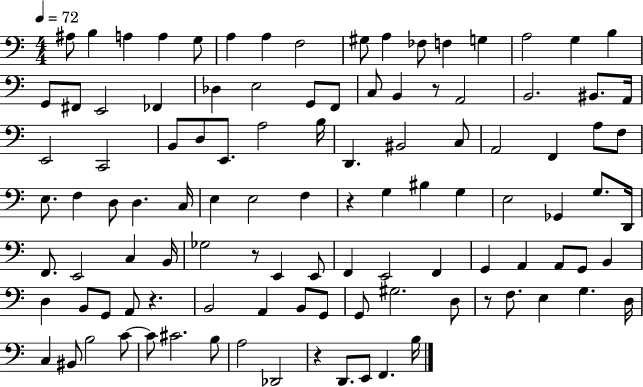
X:1
T:
M:4/4
L:1/8
Q:1/4=72
K:C clef=bass
^A, B,2 =A,2 =A,2 G, | A,2 A,2 F,4 | ^G, A,2 _F, =F,2 =G,2 | A,4 G,2 B,2 |
G,, ^F,, E,,4 _F,,2 | _D,2 E,4 G,, F,, | C, B,,2 z A,,4 | B,,6 ^B,,3/2 A,,/2 |
E,,4 C,,4 | B,, D, E,,3/2 A,4 B,/2 | D,,3 ^B,,4 C, | A,,4 F,,2 A, F, |
E,3/2 F,2 D, D,3 C,/2 | E,2 E,4 F,2 | z2 G,2 ^B,2 G,2 | E,4 _G,,2 =G,3/2 D,,/2 |
F,,3/2 E,,4 C,2 B,,/2 | _G,4 z E,,2 E,, | F,,2 E,,4 F,,2 | G,,2 A,,2 A,, G,, B,,2 |
D,2 B,, G,, A,, z3 | B,,4 A,,2 B,, G,, | G,, ^G,6 D, | z F,3/2 E,2 G,3 D,/2 |
C,2 ^B,, =B,4 C- | C ^C6 B, | A,4 _D,,4 | z2 D,,3/2 E,, F,,3 B,/2 |]